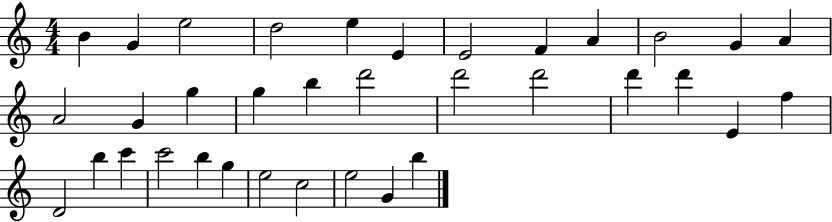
{
  \clef treble
  \numericTimeSignature
  \time 4/4
  \key c \major
  b'4 g'4 e''2 | d''2 e''4 e'4 | e'2 f'4 a'4 | b'2 g'4 a'4 | \break a'2 g'4 g''4 | g''4 b''4 d'''2 | d'''2 d'''2 | d'''4 d'''4 e'4 f''4 | \break d'2 b''4 c'''4 | c'''2 b''4 g''4 | e''2 c''2 | e''2 g'4 b''4 | \break \bar "|."
}